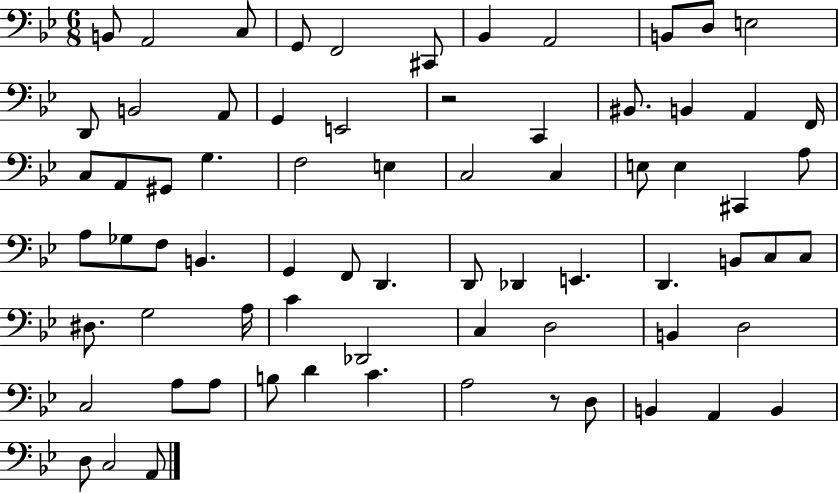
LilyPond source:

{
  \clef bass
  \numericTimeSignature
  \time 6/8
  \key bes \major
  b,8 a,2 c8 | g,8 f,2 cis,8 | bes,4 a,2 | b,8 d8 e2 | \break d,8 b,2 a,8 | g,4 e,2 | r2 c,4 | bis,8. b,4 a,4 f,16 | \break c8 a,8 gis,8 g4. | f2 e4 | c2 c4 | e8 e4 cis,4 a8 | \break a8 ges8 f8 b,4. | g,4 f,8 d,4. | d,8 des,4 e,4. | d,4. b,8 c8 c8 | \break dis8. g2 a16 | c'4 des,2 | c4 d2 | b,4 d2 | \break c2 a8 a8 | b8 d'4 c'4. | a2 r8 d8 | b,4 a,4 b,4 | \break d8 c2 a,8 | \bar "|."
}